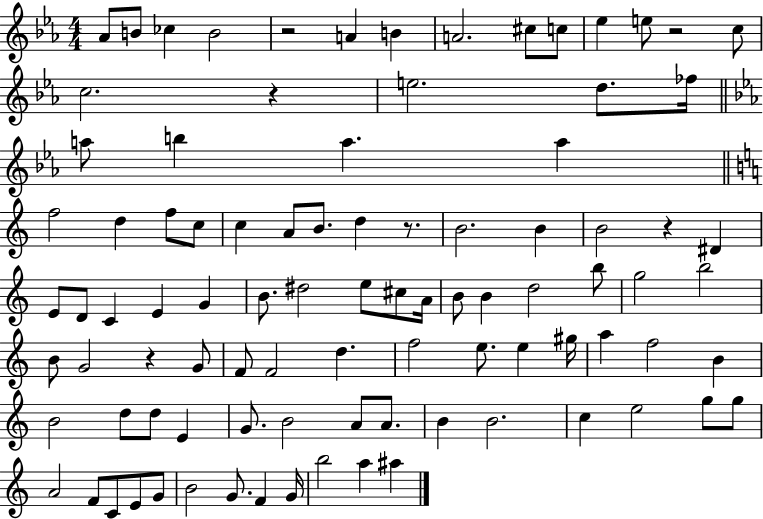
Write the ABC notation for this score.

X:1
T:
M:4/4
L:1/8
K:Eb
A =B _c2 =B4 | z4 =A2 =B2 | =A6 ^c =c | e2 =e z4 c |
c6 z2 | =e6 d3/2 _f/2 ||
K:Eb
=a =b2 =a3 =a2 ||
K:Am
f4 d2 f c | c2 A B3/2 d2 z3/2 | B6 B2 | B4 z2 ^D2 |
E D C2 E2 G2 | B3/2 ^d4 e ^c A/2 | B B2 d4 b | g4 b4 |
B G4 z2 G | F F4 d3 | f4 e3/2 e2 ^g/2 | a2 f4 B2 |
B4 d d E2 | G3/2 B4 A A3/2 | B2 B6 | c2 e4 g g |
A4 F C E G | B4 G3/2 F2 G/2 | b4 a2 ^a2 |]